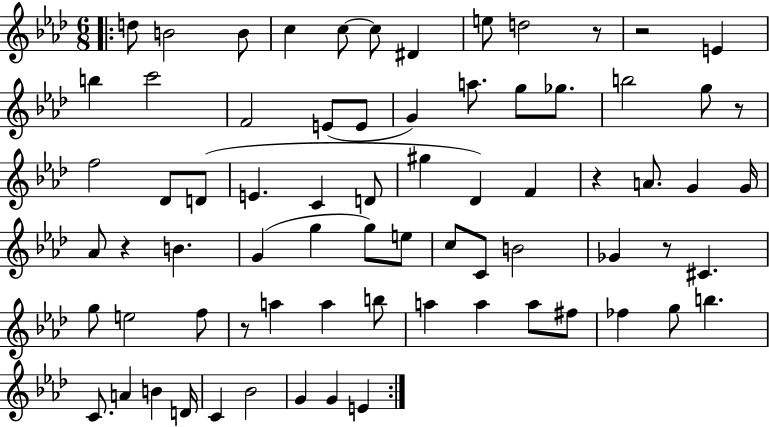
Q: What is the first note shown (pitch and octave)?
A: D5